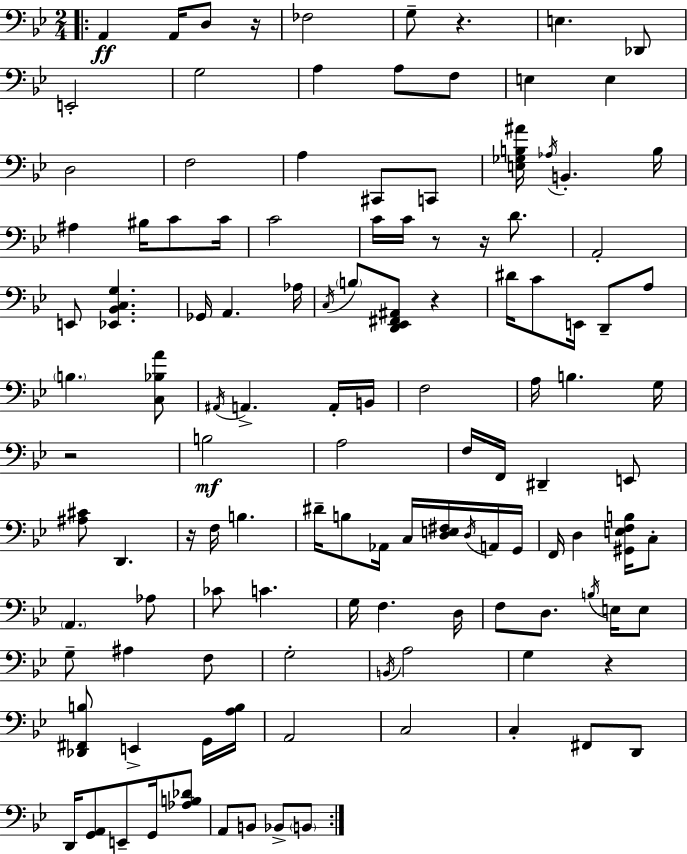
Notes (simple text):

A2/q A2/s D3/e R/s Fb3/h G3/e R/q. E3/q. Db2/e E2/h G3/h A3/q A3/e F3/e E3/q E3/q D3/h F3/h A3/q C#2/e C2/e [E3,Gb3,B3,A#4]/s {Ab3/s} B2/q. B3/s A#3/q B#3/s C4/e C4/s C4/h C4/s C4/s R/e R/s D4/e. A2/h E2/e [Eb2,Bb2,C3,G3]/q. Gb2/s A2/q. Ab3/s {C3/s} B3/e [D2,Eb2,F#2,A#2]/e R/q D#4/s C4/e E2/s D2/e A3/e B3/q. [C3,Bb3,A4]/e {A#2/s} A2/q. A2/s B2/s F3/h A3/s B3/q. G3/s R/h B3/h A3/h F3/s F2/s D#2/q E2/e [A#3,C#4]/e D2/q. R/s F3/s B3/q. D#4/s B3/e Ab2/s C3/s [D3,E3,F#3]/s {D3/s} A2/s G2/s F2/s D3/q [G#2,E3,F3,B3]/s C3/e A2/q. Ab3/e Cb4/e C4/q. G3/s F3/q. D3/s F3/e D3/e. {B3/s} E3/s E3/e G3/e A#3/q F3/e G3/h {B2/s} A3/h G3/q R/q [Db2,F#2,B3]/e E2/q G2/s [A3,B3]/s A2/h C3/h C3/q F#2/e D2/e D2/s [G2,A2]/e E2/e G2/s [Ab3,B3,Db4]/e A2/e B2/e Bb2/e B2/e